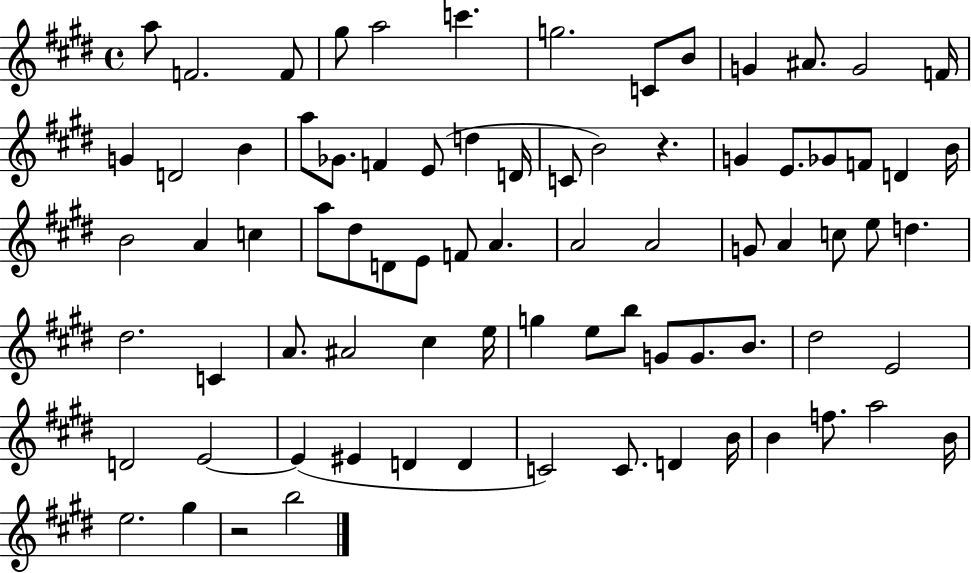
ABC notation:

X:1
T:
M:C
L:1/8
K:E
a =F6 =F | g a4 =c'3 | =g6 =C B | =G2 ^A3/2 =G4 =F/2 |
=G2 =D4 B2 | a _G3/2 =F2 (E =d2 =D/2 | =C B4) z3 | =G2 E3/2 _G =F =D2 B/2 |
B4 A2 =c2 | a d =D E =F A3 | A4 A4 | =G A2 =c e =d3 |
d6 =C2 | A3/2 ^A4 c2 e/2 | =g2 e b =G =G3/2 B3/2 | d4 E4 |
=D4 E4- | (E2 ^E2 =D2 =D2 | =C4) =C3/2 =D2 B/2 | B2 =f3/2 a4 B/2 |
e6 g2 | z4 b4 |]